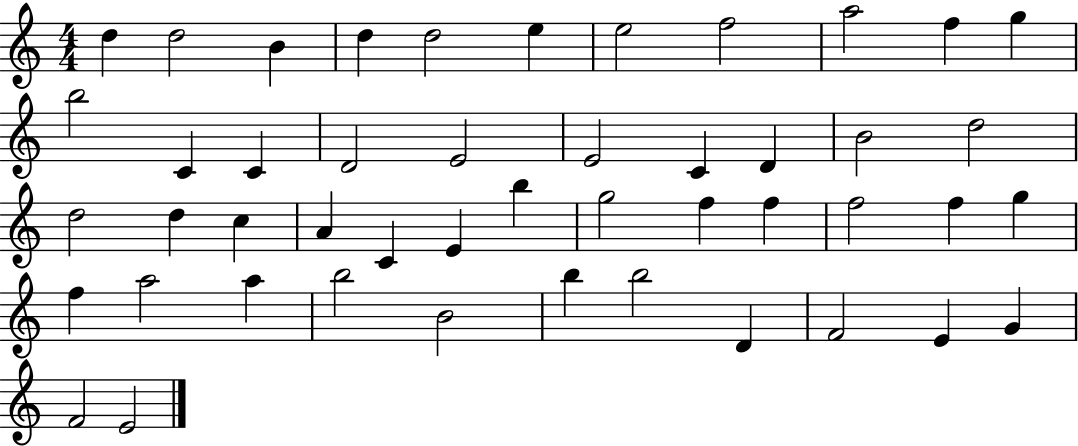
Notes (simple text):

D5/q D5/h B4/q D5/q D5/h E5/q E5/h F5/h A5/h F5/q G5/q B5/h C4/q C4/q D4/h E4/h E4/h C4/q D4/q B4/h D5/h D5/h D5/q C5/q A4/q C4/q E4/q B5/q G5/h F5/q F5/q F5/h F5/q G5/q F5/q A5/h A5/q B5/h B4/h B5/q B5/h D4/q F4/h E4/q G4/q F4/h E4/h